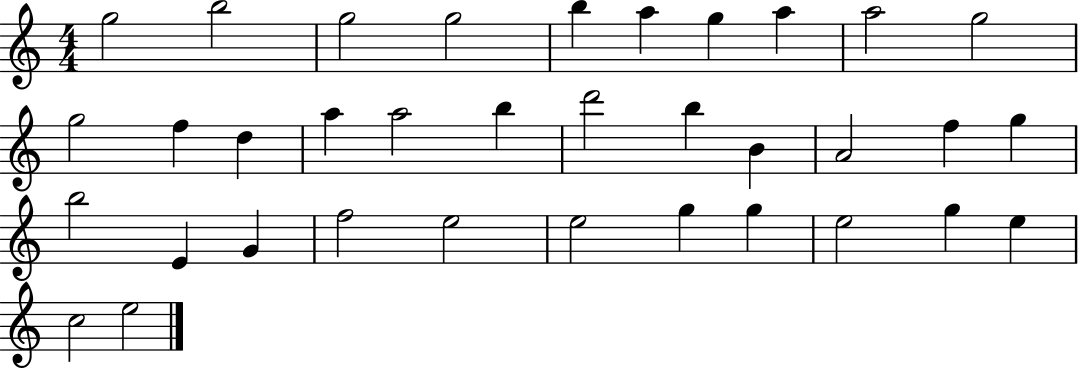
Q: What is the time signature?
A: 4/4